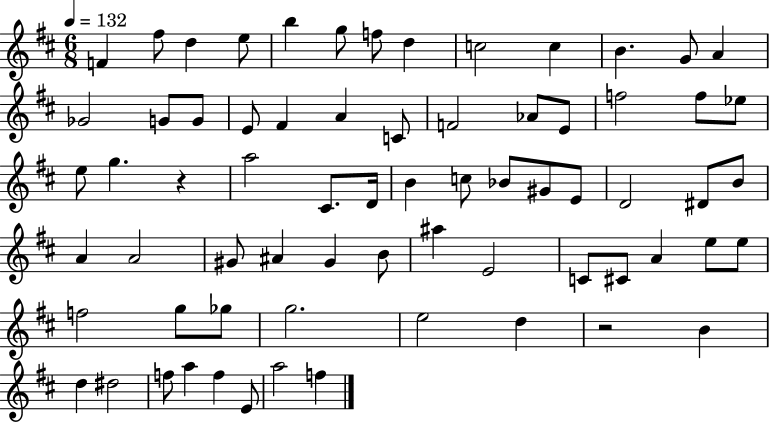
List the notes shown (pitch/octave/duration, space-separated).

F4/q F#5/e D5/q E5/e B5/q G5/e F5/e D5/q C5/h C5/q B4/q. G4/e A4/q Gb4/h G4/e G4/e E4/e F#4/q A4/q C4/e F4/h Ab4/e E4/e F5/h F5/e Eb5/e E5/e G5/q. R/q A5/h C#4/e. D4/s B4/q C5/e Bb4/e G#4/e E4/e D4/h D#4/e B4/e A4/q A4/h G#4/e A#4/q G#4/q B4/e A#5/q E4/h C4/e C#4/e A4/q E5/e E5/e F5/h G5/e Gb5/e G5/h. E5/h D5/q R/h B4/q D5/q D#5/h F5/e A5/q F5/q E4/e A5/h F5/q